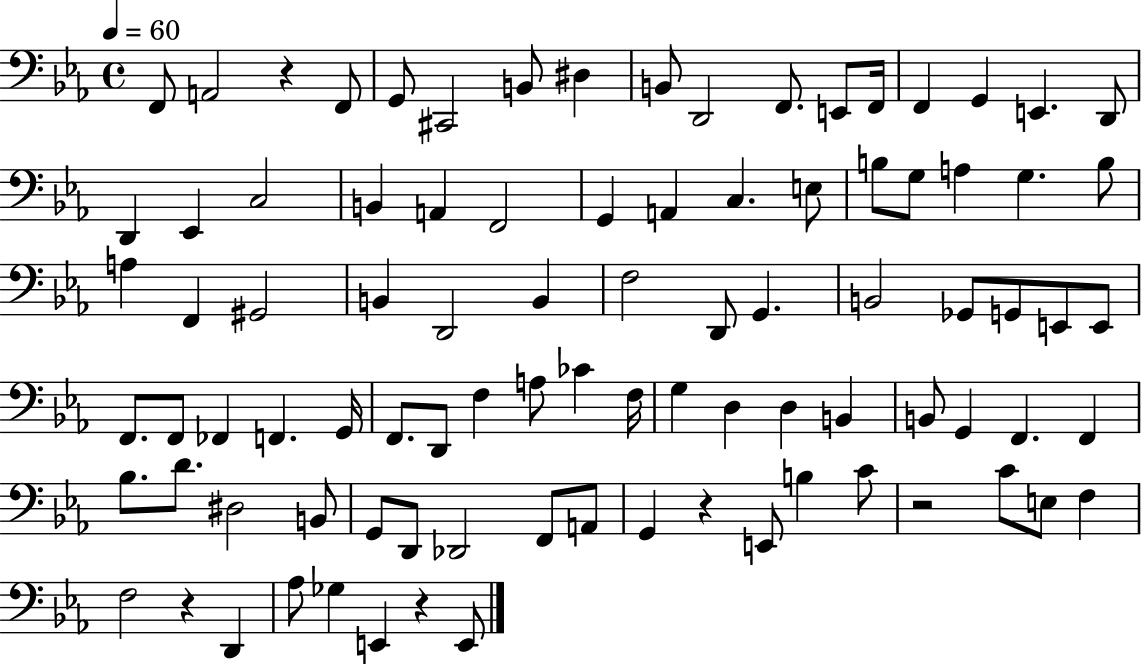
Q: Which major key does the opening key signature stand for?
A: Eb major